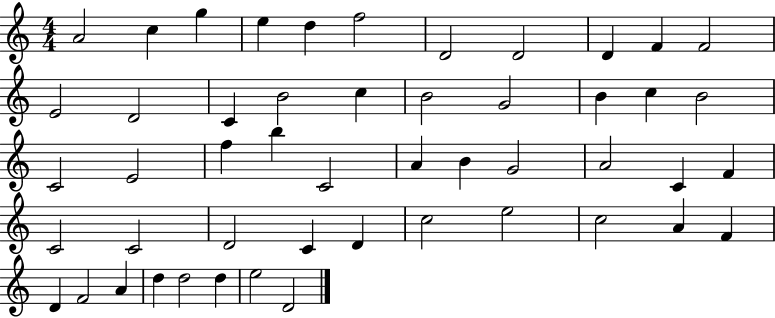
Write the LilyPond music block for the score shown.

{
  \clef treble
  \numericTimeSignature
  \time 4/4
  \key c \major
  a'2 c''4 g''4 | e''4 d''4 f''2 | d'2 d'2 | d'4 f'4 f'2 | \break e'2 d'2 | c'4 b'2 c''4 | b'2 g'2 | b'4 c''4 b'2 | \break c'2 e'2 | f''4 b''4 c'2 | a'4 b'4 g'2 | a'2 c'4 f'4 | \break c'2 c'2 | d'2 c'4 d'4 | c''2 e''2 | c''2 a'4 f'4 | \break d'4 f'2 a'4 | d''4 d''2 d''4 | e''2 d'2 | \bar "|."
}